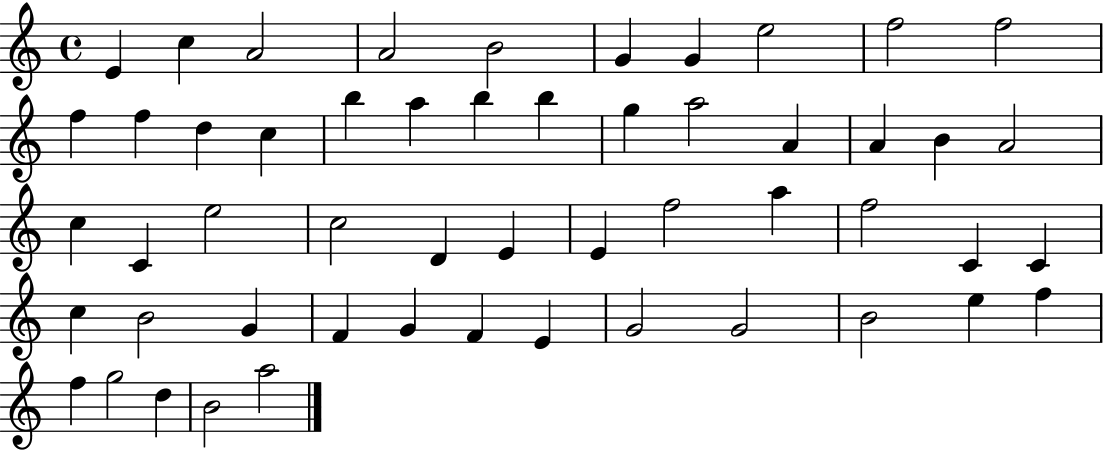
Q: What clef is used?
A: treble